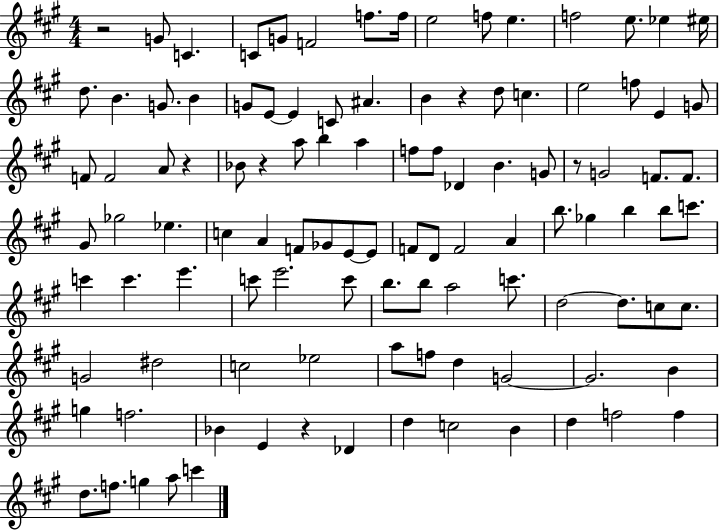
{
  \clef treble
  \numericTimeSignature
  \time 4/4
  \key a \major
  r2 g'8 c'4. | c'8 g'8 f'2 f''8. f''16 | e''2 f''8 e''4. | f''2 e''8. ees''4 eis''16 | \break d''8. b'4. g'8. b'4 | g'8 e'8~ e'4 c'8 ais'4. | b'4 r4 d''8 c''4. | e''2 f''8 e'4 g'8 | \break f'8 f'2 a'8 r4 | bes'8 r4 a''8 b''4 a''4 | f''8 f''8 des'4 b'4. g'8 | r8 g'2 f'8. f'8. | \break gis'8 ges''2 ees''4. | c''4 a'4 f'8 ges'8 e'8~ e'8 | f'8 d'8 f'2 a'4 | b''8. ges''4 b''4 b''8 c'''8. | \break c'''4 c'''4. e'''4. | c'''8 e'''2. c'''8 | b''8. b''8 a''2 c'''8. | d''2~ d''8. c''8 c''8. | \break g'2 dis''2 | c''2 ees''2 | a''8 f''8 d''4 g'2~ | g'2. b'4 | \break g''4 f''2. | bes'4 e'4 r4 des'4 | d''4 c''2 b'4 | d''4 f''2 f''4 | \break d''8. f''8. g''4 a''8 c'''4 | \bar "|."
}